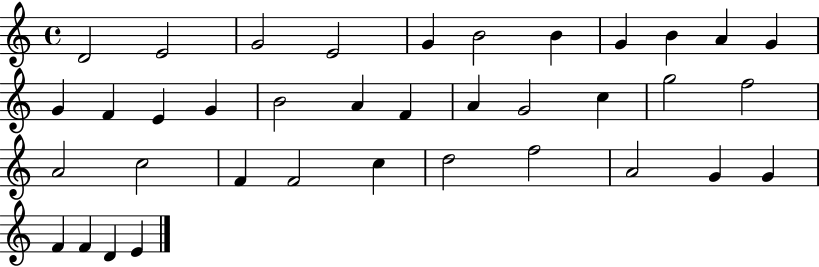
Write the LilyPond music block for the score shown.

{
  \clef treble
  \time 4/4
  \defaultTimeSignature
  \key c \major
  d'2 e'2 | g'2 e'2 | g'4 b'2 b'4 | g'4 b'4 a'4 g'4 | \break g'4 f'4 e'4 g'4 | b'2 a'4 f'4 | a'4 g'2 c''4 | g''2 f''2 | \break a'2 c''2 | f'4 f'2 c''4 | d''2 f''2 | a'2 g'4 g'4 | \break f'4 f'4 d'4 e'4 | \bar "|."
}